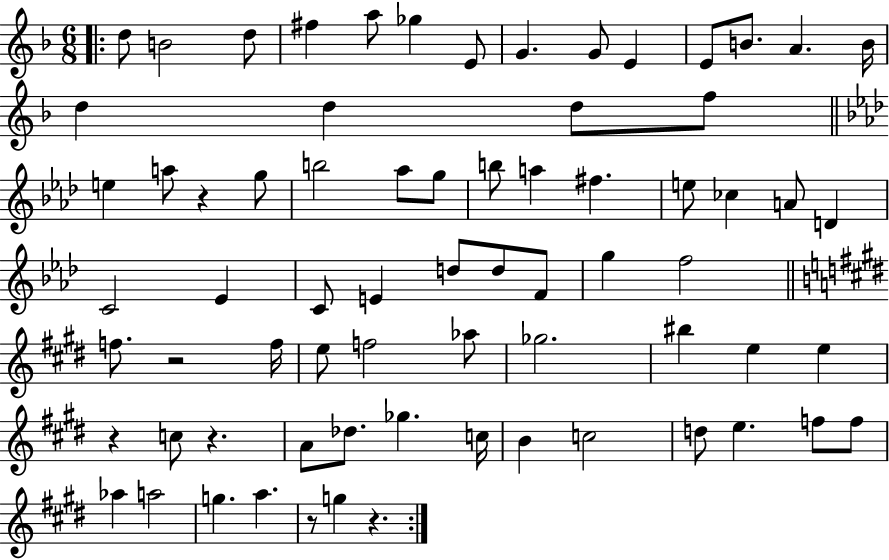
D5/e B4/h D5/e F#5/q A5/e Gb5/q E4/e G4/q. G4/e E4/q E4/e B4/e. A4/q. B4/s D5/q D5/q D5/e F5/e E5/q A5/e R/q G5/e B5/h Ab5/e G5/e B5/e A5/q F#5/q. E5/e Cb5/q A4/e D4/q C4/h Eb4/q C4/e E4/q D5/e D5/e F4/e G5/q F5/h F5/e. R/h F5/s E5/e F5/h Ab5/e Gb5/h. B#5/q E5/q E5/q R/q C5/e R/q. A4/e Db5/e. Gb5/q. C5/s B4/q C5/h D5/e E5/q. F5/e F5/e Ab5/q A5/h G5/q. A5/q. R/e G5/q R/q.